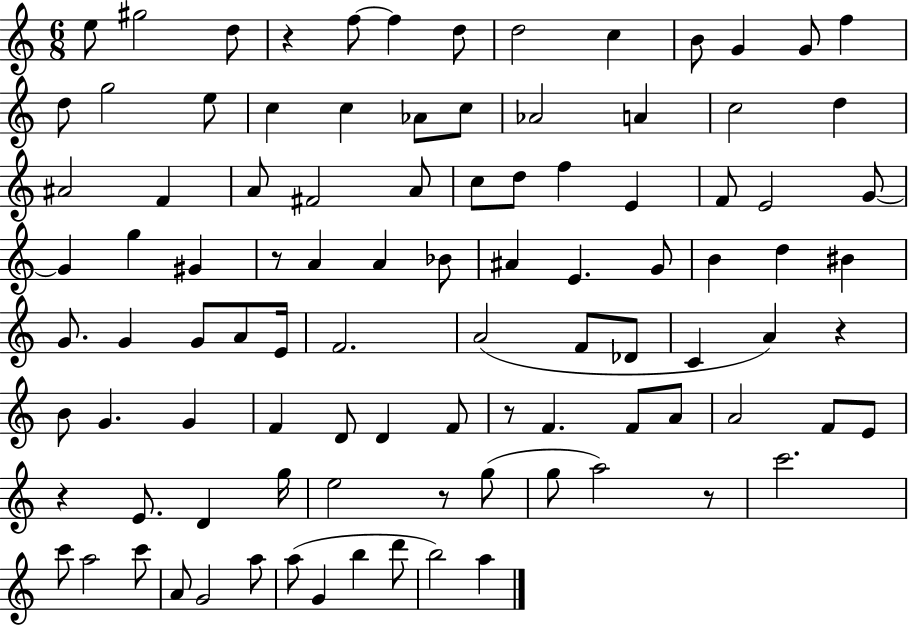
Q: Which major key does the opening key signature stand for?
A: C major